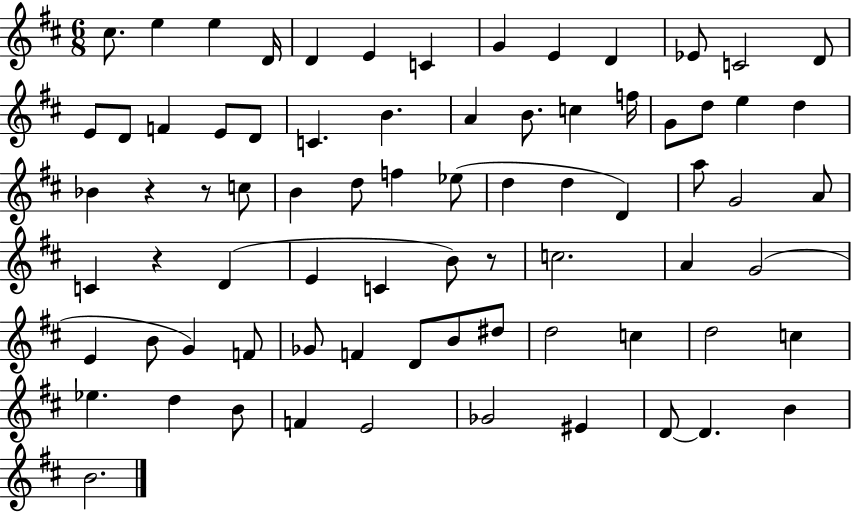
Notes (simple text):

C#5/e. E5/q E5/q D4/s D4/q E4/q C4/q G4/q E4/q D4/q Eb4/e C4/h D4/e E4/e D4/e F4/q E4/e D4/e C4/q. B4/q. A4/q B4/e. C5/q F5/s G4/e D5/e E5/q D5/q Bb4/q R/q R/e C5/e B4/q D5/e F5/q Eb5/e D5/q D5/q D4/q A5/e G4/h A4/e C4/q R/q D4/q E4/q C4/q B4/e R/e C5/h. A4/q G4/h E4/q B4/e G4/q F4/e Gb4/e F4/q D4/e B4/e D#5/e D5/h C5/q D5/h C5/q Eb5/q. D5/q B4/e F4/q E4/h Gb4/h E#4/q D4/e D4/q. B4/q B4/h.